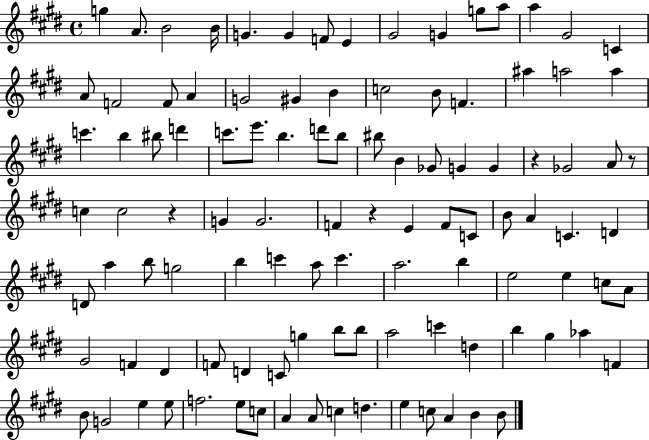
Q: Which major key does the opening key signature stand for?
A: E major